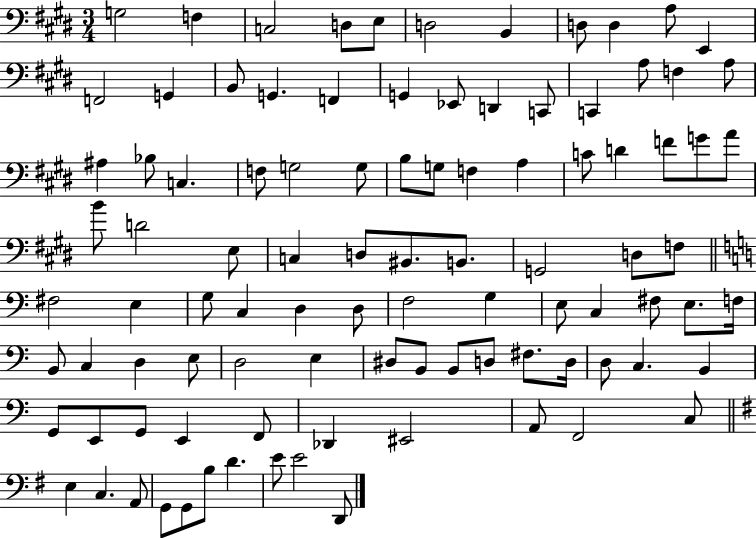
X:1
T:
M:3/4
L:1/8
K:E clef=bass
=G,4 =F,2 | =C,4 =D, E, | =D,4 B,,2 | =D, =D,2 A, E,,2 |
=F,,4 =G,,2 | B,, =G,,3 =F,,2 | =G,,2 _E,, =D,,2 =C,, | =C,,2 A, =F,2 A, |
^A,2 _B, =C,3 | =F, =G,4 =G, | B, =G, =F,2 A,2 | =C =D2 =F =G A |
B =D4 E, | =C,2 =D, ^B,,3/2 =B,,3/2 | =G,,4 =D, =F, ||
K:C clef=bass
^F,4 E,2 | G, C,2 D,2 D, | F,4 G,2 | E, C,2 ^F, E,3/2 =F,/2 |
B,, C,2 D,2 E, | D,4 E,2 | ^D, B,, B,, =D, ^F,3/2 =D,/2 | D, C,3 B,,2 |
G,, E,, G,, E,,2 F,, | _D,,2 ^E,,4 | A,, F,,4 C, ||
K:G clef=bass
E,2 C,3 A,, | G,, G,, B, D3 | E E4 D,, |]